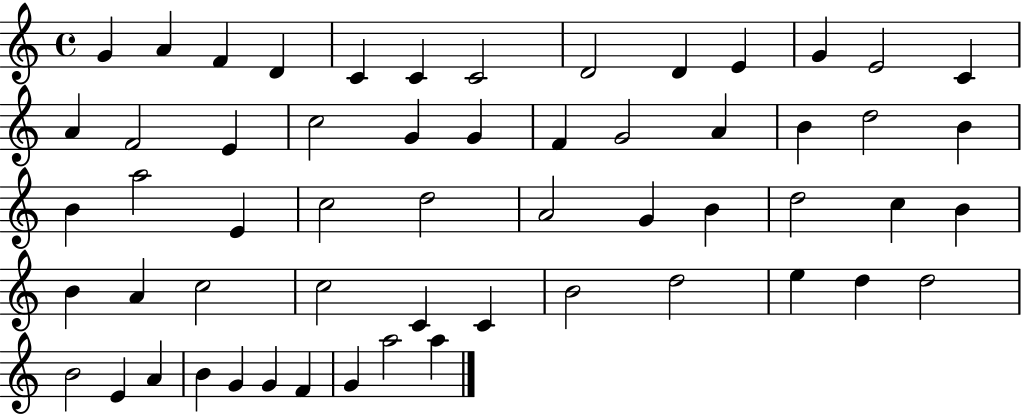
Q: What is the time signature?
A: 4/4